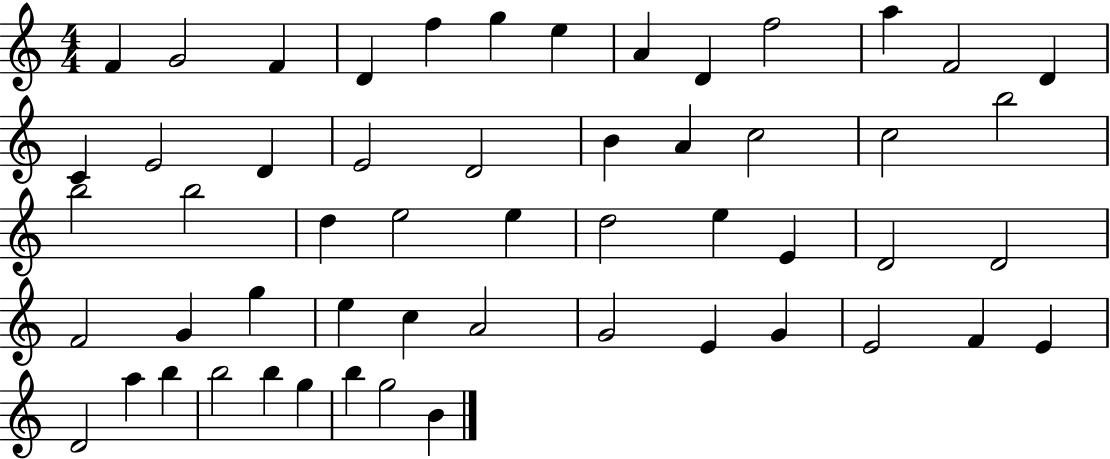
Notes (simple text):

F4/q G4/h F4/q D4/q F5/q G5/q E5/q A4/q D4/q F5/h A5/q F4/h D4/q C4/q E4/h D4/q E4/h D4/h B4/q A4/q C5/h C5/h B5/h B5/h B5/h D5/q E5/h E5/q D5/h E5/q E4/q D4/h D4/h F4/h G4/q G5/q E5/q C5/q A4/h G4/h E4/q G4/q E4/h F4/q E4/q D4/h A5/q B5/q B5/h B5/q G5/q B5/q G5/h B4/q